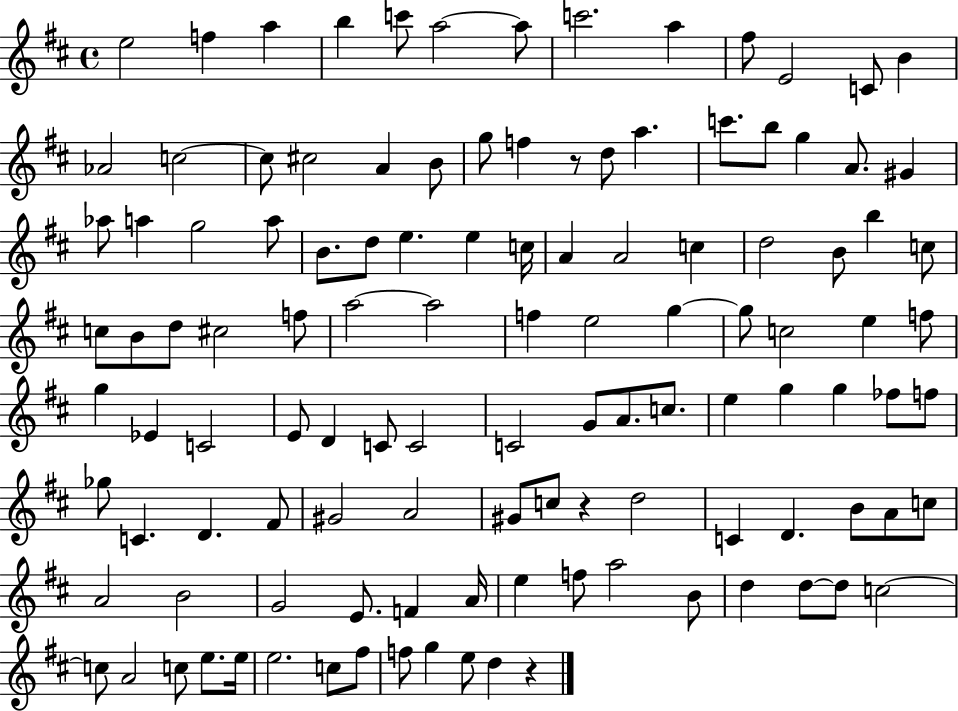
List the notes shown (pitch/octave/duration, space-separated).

E5/h F5/q A5/q B5/q C6/e A5/h A5/e C6/h. A5/q F#5/e E4/h C4/e B4/q Ab4/h C5/h C5/e C#5/h A4/q B4/e G5/e F5/q R/e D5/e A5/q. C6/e. B5/e G5/q A4/e. G#4/q Ab5/e A5/q G5/h A5/e B4/e. D5/e E5/q. E5/q C5/s A4/q A4/h C5/q D5/h B4/e B5/q C5/e C5/e B4/e D5/e C#5/h F5/e A5/h A5/h F5/q E5/h G5/q G5/e C5/h E5/q F5/e G5/q Eb4/q C4/h E4/e D4/q C4/e C4/h C4/h G4/e A4/e. C5/e. E5/q G5/q G5/q Fb5/e F5/e Gb5/e C4/q. D4/q. F#4/e G#4/h A4/h G#4/e C5/e R/q D5/h C4/q D4/q. B4/e A4/e C5/e A4/h B4/h G4/h E4/e. F4/q A4/s E5/q F5/e A5/h B4/e D5/q D5/e D5/e C5/h C5/e A4/h C5/e E5/e. E5/s E5/h. C5/e F#5/e F5/e G5/q E5/e D5/q R/q